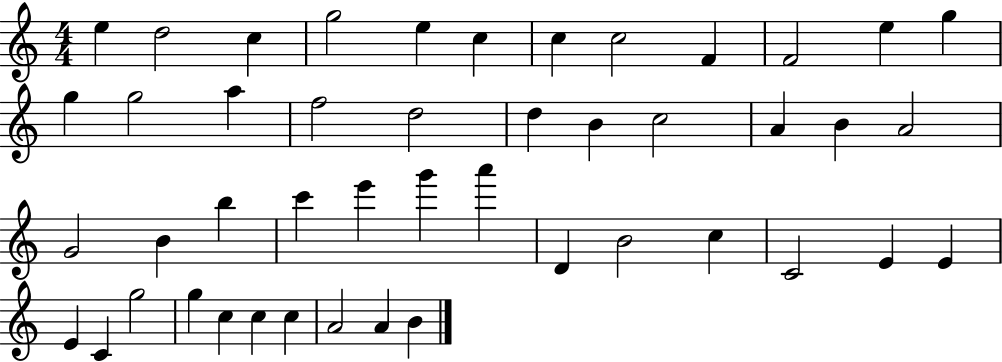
X:1
T:
M:4/4
L:1/8
K:C
e2 d4 c2 | g4 e2 c2 | c2 c4 F2 | F4 e2 g2 |
g2 g4 a2 | f4 d4 | d2 B2 c4 | A2 B2 A4 |
G4 B2 b2 | c'2 e'2 g'2 a'2 | D2 B4 c2 | C4 E2 E2 |
E2 C2 g4 | g2 c2 c2 c2 | A4 A2 B2 |]